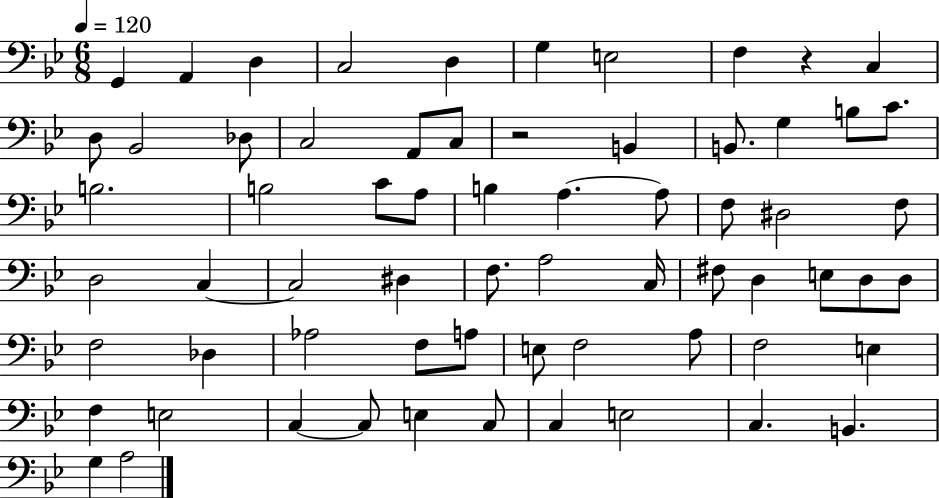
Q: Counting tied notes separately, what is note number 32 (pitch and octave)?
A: C3